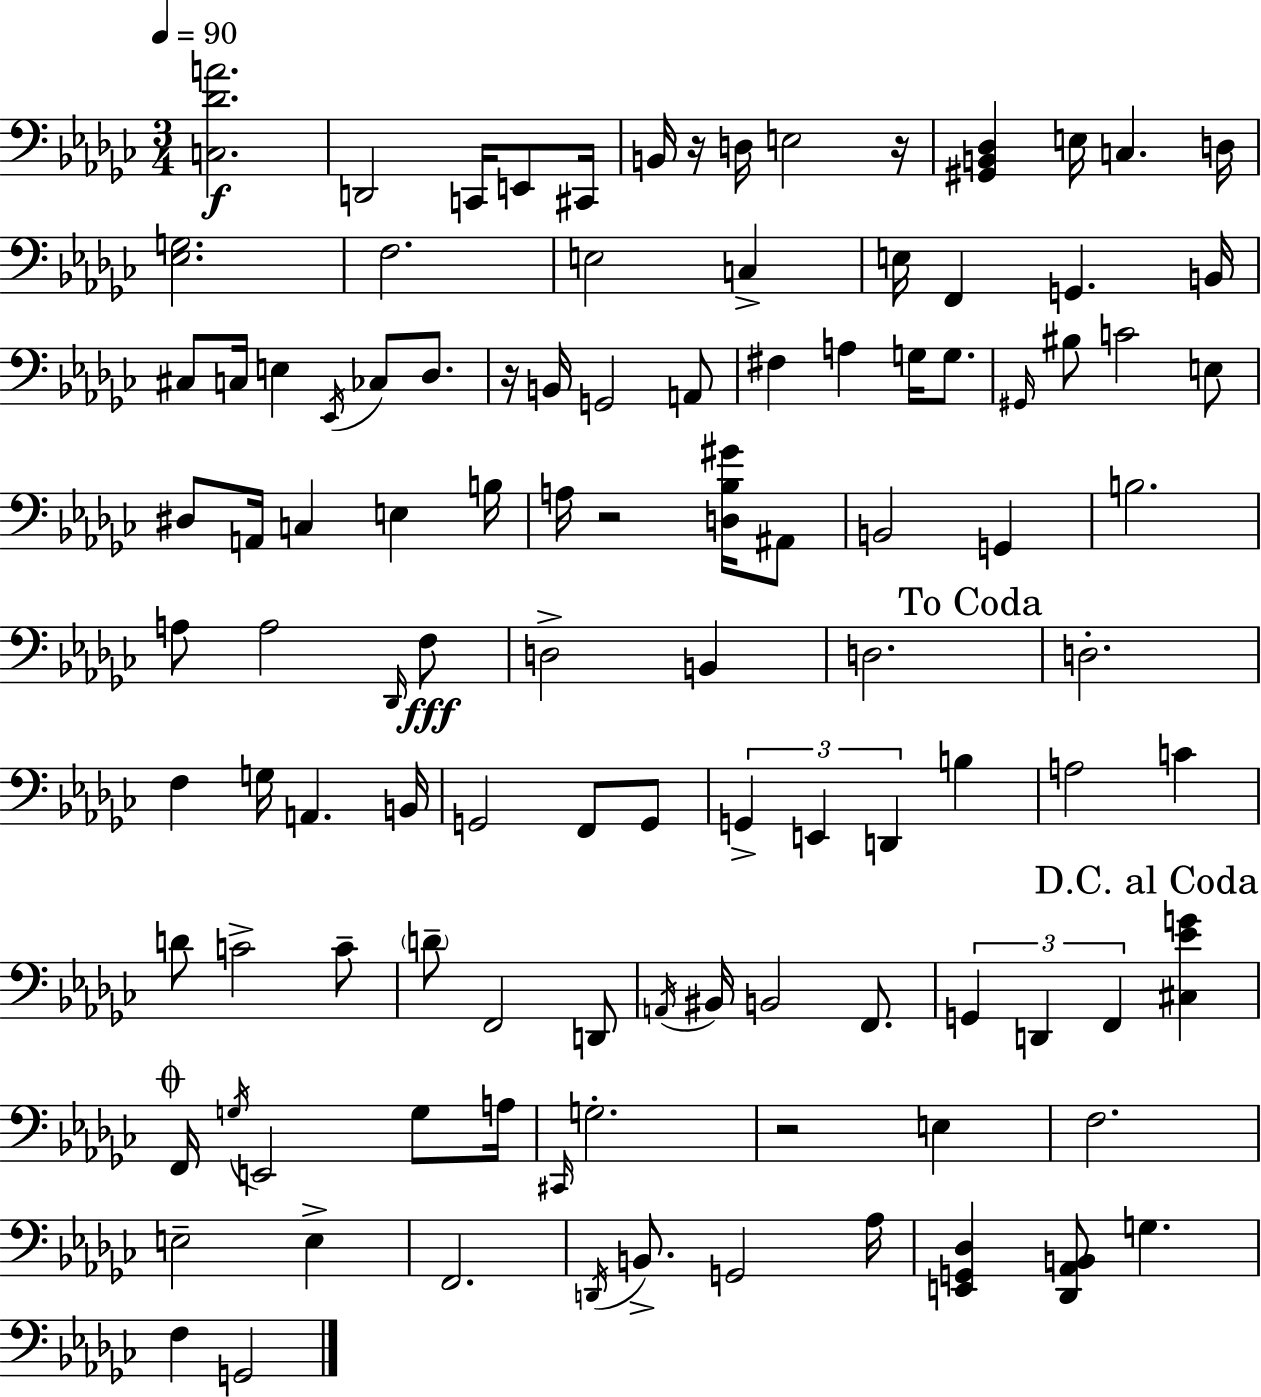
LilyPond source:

{
  \clef bass
  \numericTimeSignature
  \time 3/4
  \key ees \minor
  \tempo 4 = 90
  <c des' a'>2.\f | d,2 c,16 e,8 cis,16 | b,16 r16 d16 e2 r16 | <gis, b, des>4 e16 c4. d16 | \break <ees g>2. | f2. | e2 c4-> | e16 f,4 g,4. b,16 | \break cis8 c16 e4 \acciaccatura { ees,16 } ces8 des8. | r16 b,16 g,2 a,8 | fis4 a4 g16 g8. | \grace { gis,16 } bis8 c'2 e8 | \break dis8 a,16 c4 e4 b16 | a16 r2 <d bes gis'>16 ais,8 | b,2 g,4 | b2. | \break a8 a2 \grace { des,16 }\fff f8 | d2-> b,4 | d2. | \once \override Score.RehearsalMark.break-visibility = #begin-of-line-invisible \once \override Score.RehearsalMark.self-alignment-X = #RIGHT \mark "To Coda" d2.-. | \break f4 g16 a,4. b,16 | g,2 f,8 g,8 | \tuplet 3/2 { g,4-> e,4 d,4 } b4 | a2 c'4 | \break d'8 c'2-> c'8-- | \parenthesize d'8-- f,2 d,8 | \acciaccatura { a,16 } bis,16 b,2 f,8. | \tuplet 3/2 { g,4 d,4 f,4 } <cis ees' g'>4 | \break \once \override Score.RehearsalMark.break-visibility = #begin-of-line-invisible \once \override Score.RehearsalMark.self-alignment-X = #RIGHT \mark "D.C. al Coda" <>^\markup { \musicglyph "scripts.coda" } f,16 \acciaccatura { g16 } e,2 g8 a16 | \grace { cis,16 } g2.-. | r2 e4 | f2. | \break e2-- e4-> | f,2. | \acciaccatura { d,16 } b,8.-> g,2 aes16 | <e, g, des>4 <des, aes, b,>8 g4. | \break f4 g,2 | \bar "|."
}